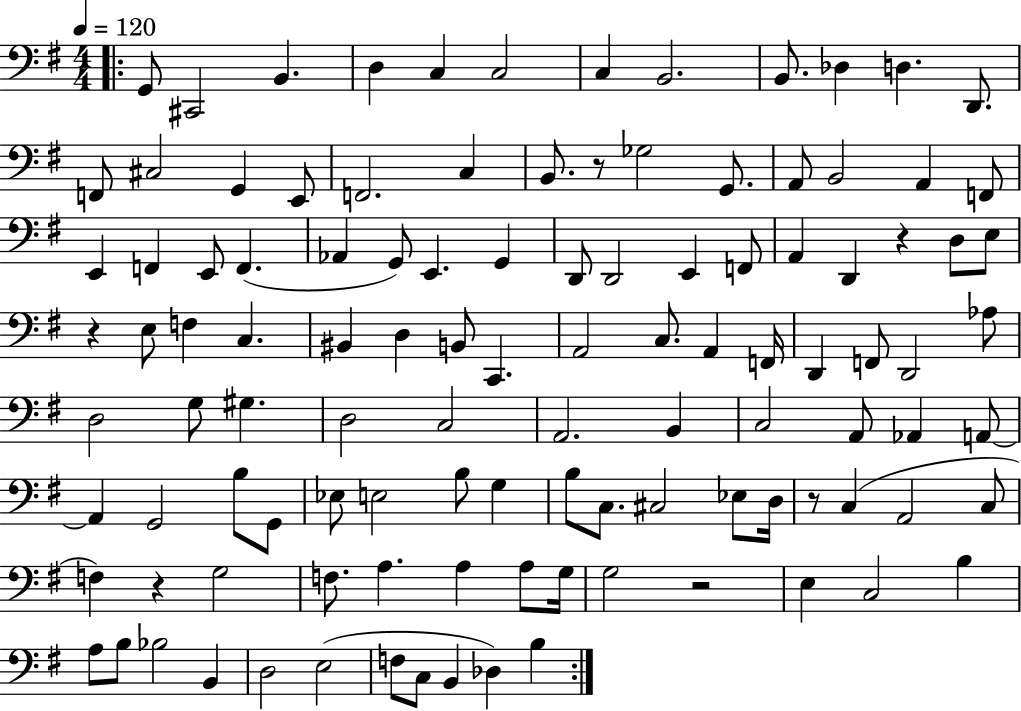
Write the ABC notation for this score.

X:1
T:
M:4/4
L:1/8
Q:1/4=120
K:G clef=bass
|: G,, ^C,,4 B,,3 | D,2 C,2 C,4 | C,2 B,,6 | B,,3/2 _D,2 =D,3 =D,,3/2 |
=F,, ^C,4 G,,2 E,, | =F,,6 C,2 | B,,3/2 z _G,4 =G,,3/2 | A,, B,,4 A,,2 =F,, |
E,,2 =F,,2 E,, (=F,,3 | _A,,2 G,,) E,,3 G,,2 | D,, D,,4 E,,2 =F,, | A,,2 D,,2 z2 D, E, |
z2 E, =F,2 C,3 | ^B,,2 D,2 =B,, C,,3 | A,,4 C,3/2 A,,2 =F,,/2 | D,,2 =F,, D,,4 _A, |
D,4 G, ^G,3 | D,4 C,4 | A,,6 B,,2 | C,4 A,, _A,,2 =A,,- |
A,,2 G,,4 B, G,, | _E, =E,4 B, G,2 | B, C,3/2 ^C,4 _E, D,/2 | z (C,2 A,,4 C, |
=F,2) z2 G,4 | =F,3/2 A,3 A,2 A, G,/2 | G,4 z4 | E,2 C,4 B,2 |
A, B, _B,4 =B,,2 | D,4 (E,4 | =F, C, B,,2 _D,2) B,2 :|